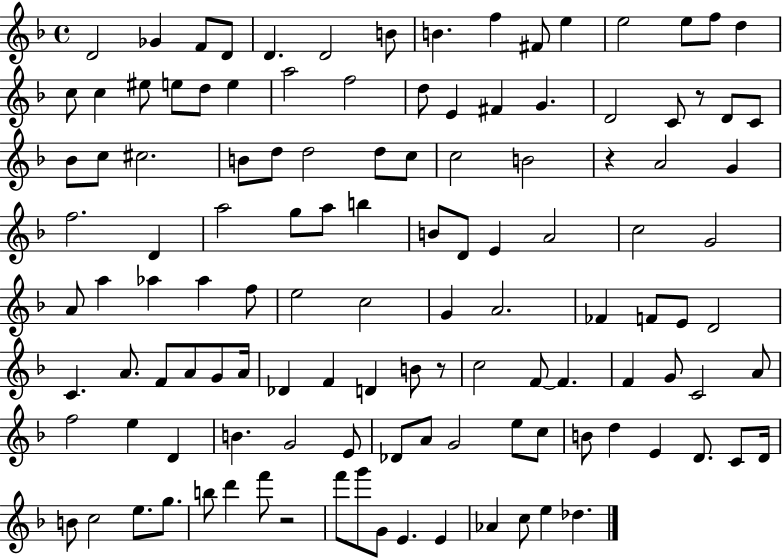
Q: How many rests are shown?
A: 4